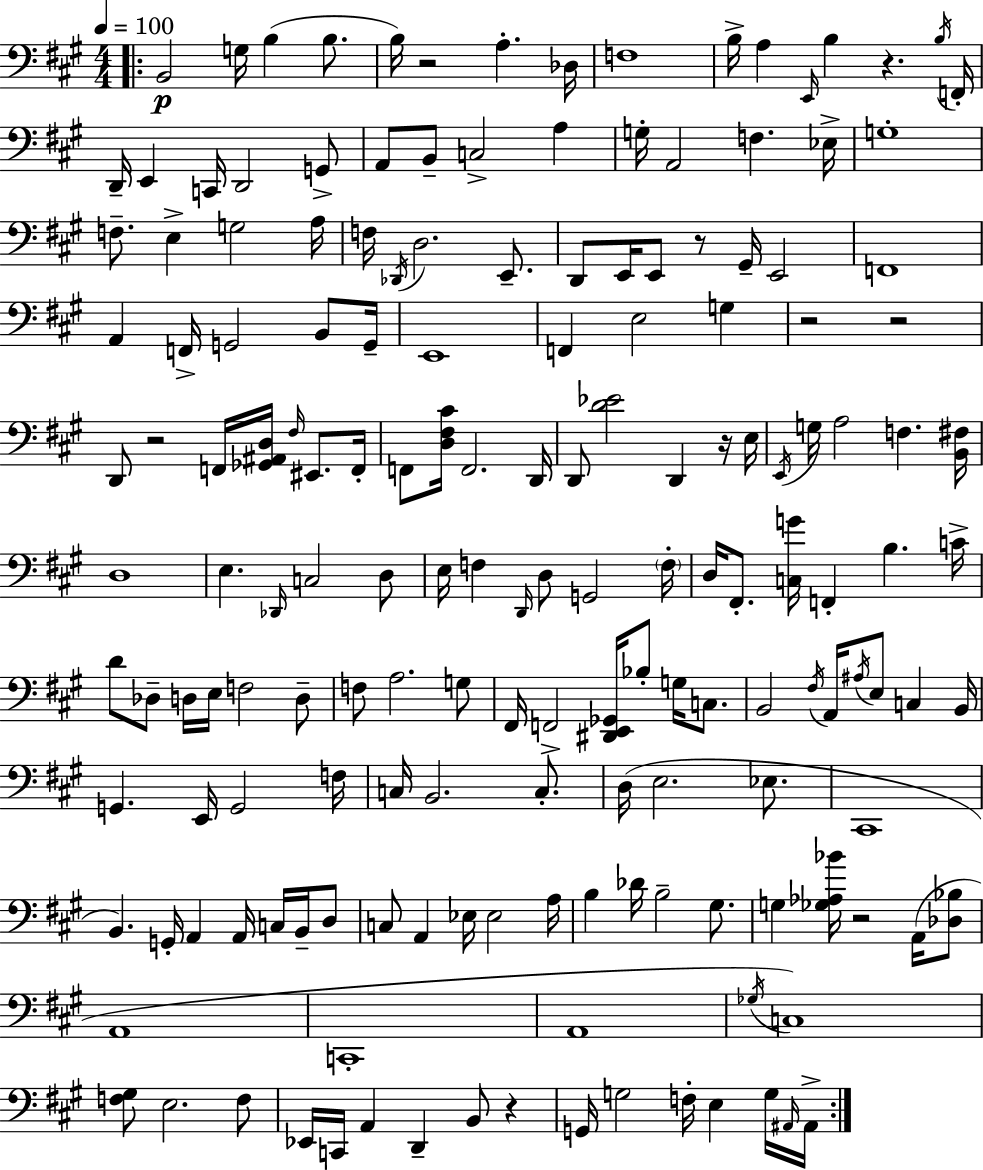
B2/h G3/s B3/q B3/e. B3/s R/h A3/q. Db3/s F3/w B3/s A3/q {E2/s} B3/q R/q. {B3/s} F2/s D2/s E2/q C2/s D2/h G2/e A2/e B2/e C3/h A3/q G3/s A2/h F3/q. Eb3/s G3/w F3/e. E3/q G3/h A3/s F3/s {Db2/s} D3/h. E2/e. D2/e E2/s E2/e R/e G#2/s E2/h F2/w A2/q F2/s G2/h B2/e G2/s E2/w F2/q E3/h G3/q R/h R/h D2/e R/h F2/s [Gb2,A#2,D3]/s {F#3/s} E#2/e. F2/s F2/e [D3,F#3,C#4]/s F2/h. D2/s D2/e [D4,Eb4]/h D2/q R/s E3/s {E2/s} G3/s A3/h F3/q. [B2,F#3]/s D3/w E3/q. {Db2/s} C3/h D3/e E3/s F3/q {D2/s} D3/e G2/h F3/s D3/s F#2/e. [C3,G4]/s F2/q B3/q. C4/s D4/e Db3/e D3/s E3/s F3/h D3/e F3/e A3/h. G3/e F#2/s F2/h [D#2,E2,Gb2]/s Bb3/e G3/s C3/e. B2/h {F#3/s} A2/s {A#3/s} E3/e C3/q B2/s G2/q. E2/s G2/h F3/s C3/s B2/h. C3/e. D3/s E3/h. Eb3/e. C#2/w B2/q. G2/s A2/q A2/s C3/s B2/s D3/e C3/e A2/q Eb3/s Eb3/h A3/s B3/q Db4/s B3/h G#3/e. G3/q [Gb3,Ab3,Bb4]/s R/h A2/s [Db3,Bb3]/e A2/w C2/w A2/w {Gb3/s} C3/w [F3,G#3]/e E3/h. F3/e Eb2/s C2/s A2/q D2/q B2/e R/q G2/s G3/h F3/s E3/q G3/s {A#2/s} A#2/s